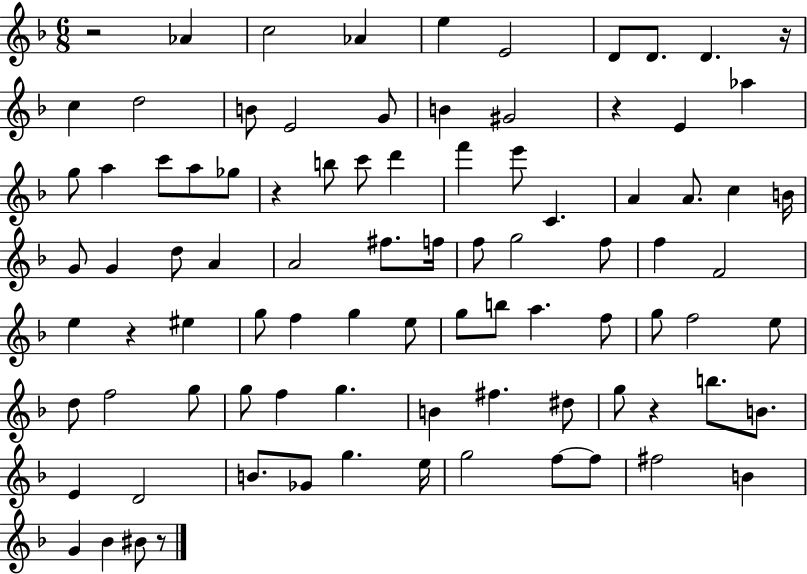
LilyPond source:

{
  \clef treble
  \numericTimeSignature
  \time 6/8
  \key f \major
  r2 aes'4 | c''2 aes'4 | e''4 e'2 | d'8 d'8. d'4. r16 | \break c''4 d''2 | b'8 e'2 g'8 | b'4 gis'2 | r4 e'4 aes''4 | \break g''8 a''4 c'''8 a''8 ges''8 | r4 b''8 c'''8 d'''4 | f'''4 e'''8 c'4. | a'4 a'8. c''4 b'16 | \break g'8 g'4 d''8 a'4 | a'2 fis''8. f''16 | f''8 g''2 f''8 | f''4 f'2 | \break e''4 r4 eis''4 | g''8 f''4 g''4 e''8 | g''8 b''8 a''4. f''8 | g''8 f''2 e''8 | \break d''8 f''2 g''8 | g''8 f''4 g''4. | b'4 fis''4. dis''8 | g''8 r4 b''8. b'8. | \break e'4 d'2 | b'8. ges'8 g''4. e''16 | g''2 f''8~ f''8 | fis''2 b'4 | \break g'4 bes'4 bis'8 r8 | \bar "|."
}